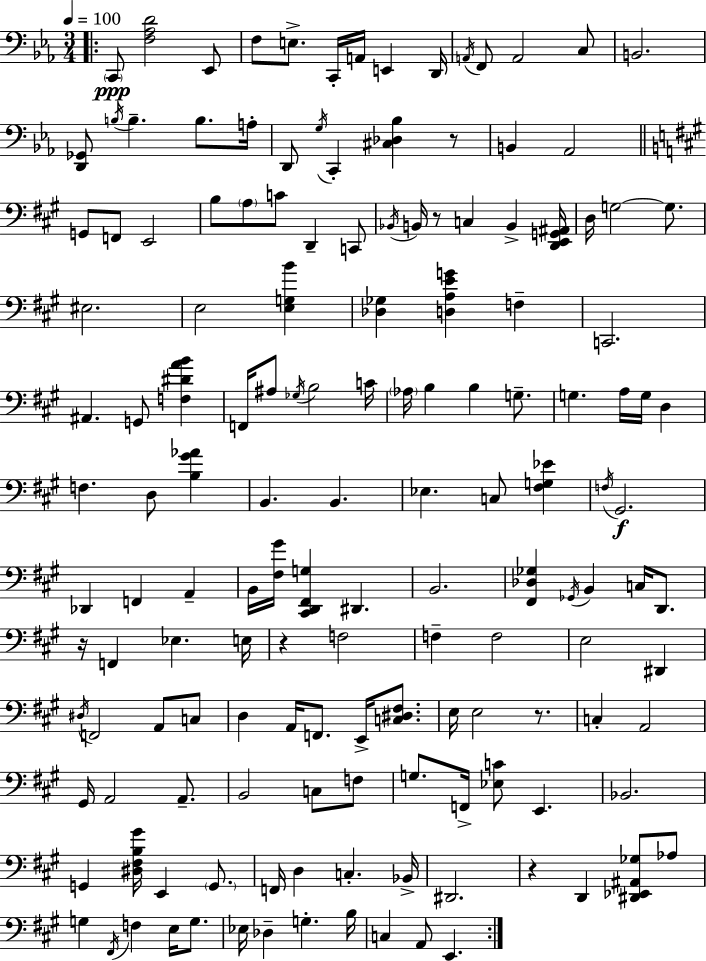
C2/e [F3,Ab3,D4]/h Eb2/e F3/e E3/e. C2/s A2/s E2/q D2/s {A2/s} F2/e A2/h C3/e B2/h. [D2,Gb2]/e {B3/s} B3/q. B3/e. A3/s D2/e {G3/s} C2/q [C#3,Db3,Bb3]/q R/e B2/q Ab2/h G2/e F2/e E2/h B3/e A3/e C4/e D2/q C2/e {Bb2/s} B2/s R/e C3/q B2/q [D2,E2,G2,A#2]/s D3/s G3/h G3/e. E#3/h. E3/h [E3,G3,B4]/q [Db3,Gb3]/q [D3,A3,E4,G4]/q F3/q C2/h. A#2/q. G2/e [F3,D#4,A4,B4]/q F2/s A#3/e {Gb3/s} B3/h C4/s Ab3/s B3/q B3/q G3/e. G3/q. A3/s G3/s D3/q F3/q. D3/e [B3,G#4,Ab4]/q B2/q. B2/q. Eb3/q. C3/e [F#3,G3,Eb4]/q {F3/s} G#2/h. Db2/q F2/q A2/q B2/s [F#3,G#4]/s [C#2,D2,F#2,G3]/q D#2/q. B2/h. [F#2,Db3,Gb3]/q {Gb2/s} B2/q C3/s D2/e. R/s F2/q Eb3/q. E3/s R/q F3/h F3/q F3/h E3/h D#2/q {D#3/s} F2/h A2/e C3/e D3/q A2/s F2/e. E2/s [C3,D#3,F#3]/e. E3/s E3/h R/e. C3/q A2/h G#2/s A2/h A2/e. B2/h C3/e F3/e G3/e. F2/s [Eb3,C4]/e E2/q. Bb2/h. G2/q [D#3,F#3,B3,G#4]/s E2/q G2/e. F2/s D3/q C3/q. Bb2/s D#2/h. R/q D2/q [D#2,Eb2,A#2,Gb3]/e Ab3/e G3/q {F#2/s} F3/q E3/s G3/e. Eb3/s Db3/q G3/q. B3/s C3/q A2/e E2/q.